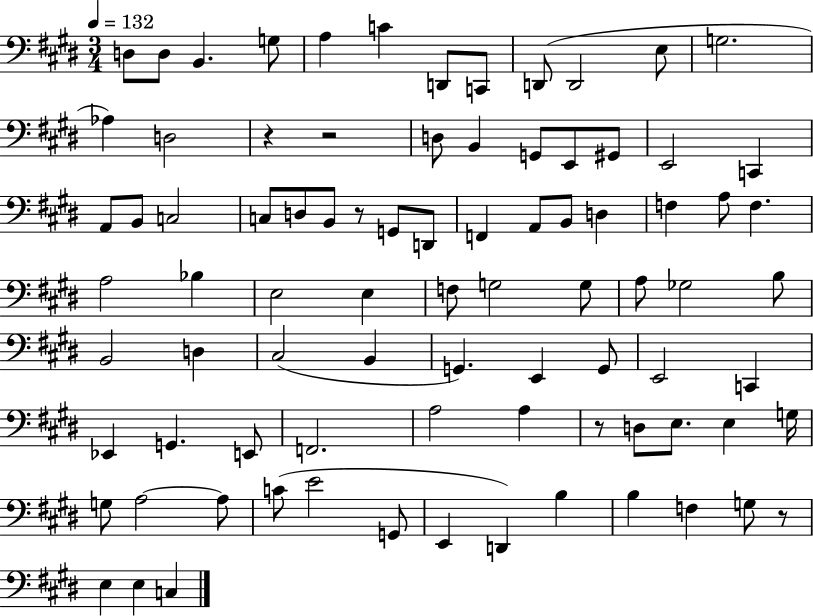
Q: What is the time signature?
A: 3/4